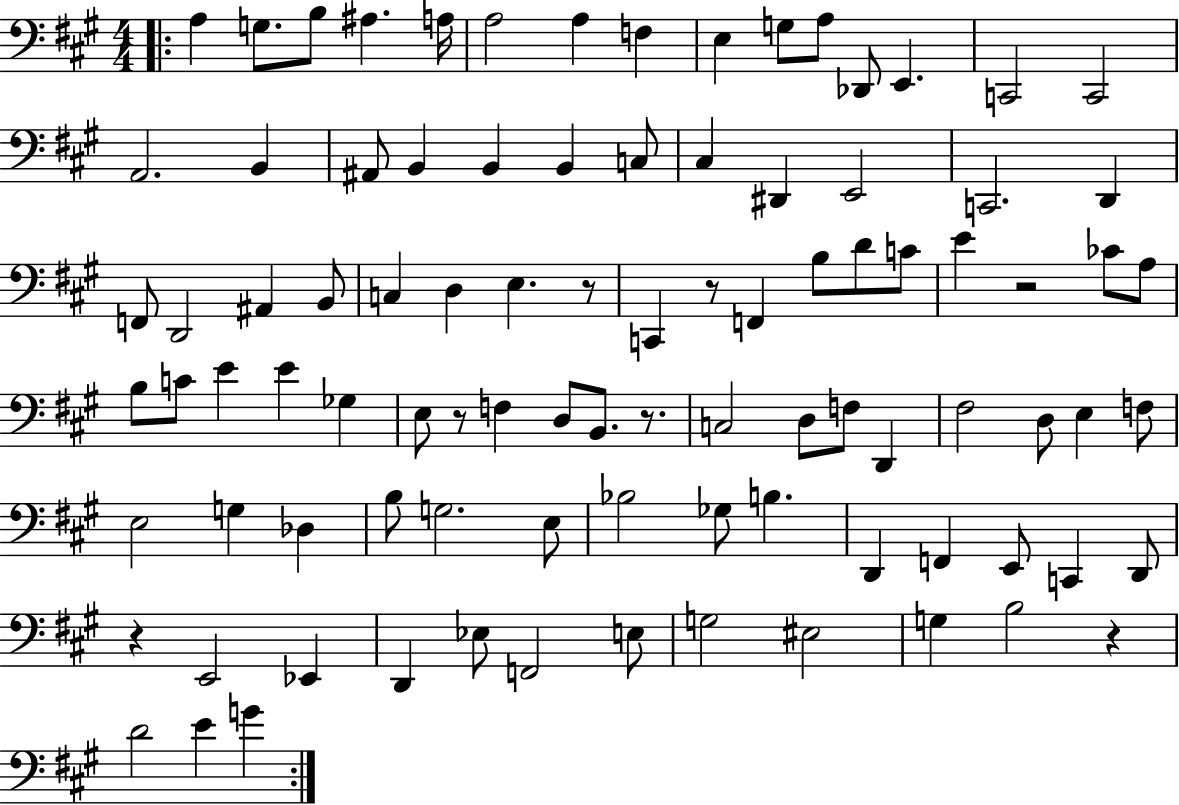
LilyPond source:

{
  \clef bass
  \numericTimeSignature
  \time 4/4
  \key a \major
  \repeat volta 2 { \bar ".|:" a4 g8. b8 ais4. a16 | a2 a4 f4 | e4 g8 a8 des,8 e,4. | c,2 c,2 | \break a,2. b,4 | ais,8 b,4 b,4 b,4 c8 | cis4 dis,4 e,2 | c,2. d,4 | \break f,8 d,2 ais,4 b,8 | c4 d4 e4. r8 | c,4 r8 f,4 b8 d'8 c'8 | e'4 r2 ces'8 a8 | \break b8 c'8 e'4 e'4 ges4 | e8 r8 f4 d8 b,8. r8. | c2 d8 f8 d,4 | fis2 d8 e4 f8 | \break e2 g4 des4 | b8 g2. e8 | bes2 ges8 b4. | d,4 f,4 e,8 c,4 d,8 | \break r4 e,2 ees,4 | d,4 ees8 f,2 e8 | g2 eis2 | g4 b2 r4 | \break d'2 e'4 g'4 | }
}